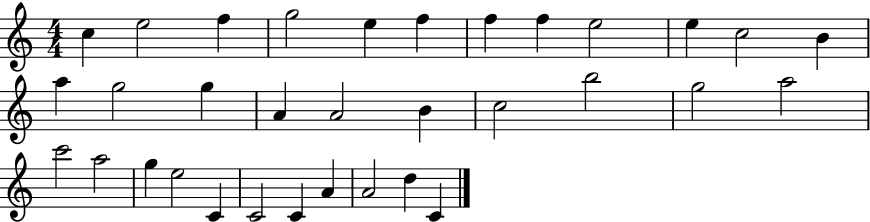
{
  \clef treble
  \numericTimeSignature
  \time 4/4
  \key c \major
  c''4 e''2 f''4 | g''2 e''4 f''4 | f''4 f''4 e''2 | e''4 c''2 b'4 | \break a''4 g''2 g''4 | a'4 a'2 b'4 | c''2 b''2 | g''2 a''2 | \break c'''2 a''2 | g''4 e''2 c'4 | c'2 c'4 a'4 | a'2 d''4 c'4 | \break \bar "|."
}